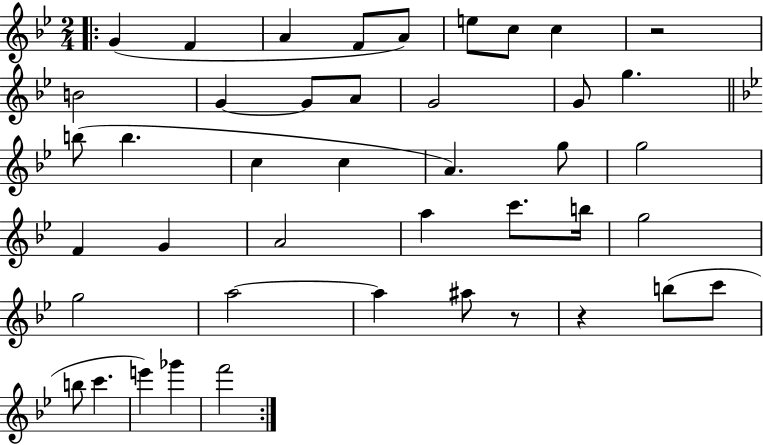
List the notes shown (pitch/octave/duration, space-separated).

G4/q F4/q A4/q F4/e A4/e E5/e C5/e C5/q R/h B4/h G4/q G4/e A4/e G4/h G4/e G5/q. B5/e B5/q. C5/q C5/q A4/q. G5/e G5/h F4/q G4/q A4/h A5/q C6/e. B5/s G5/h G5/h A5/h A5/q A#5/e R/e R/q B5/e C6/e B5/e C6/q. E6/q Gb6/q F6/h